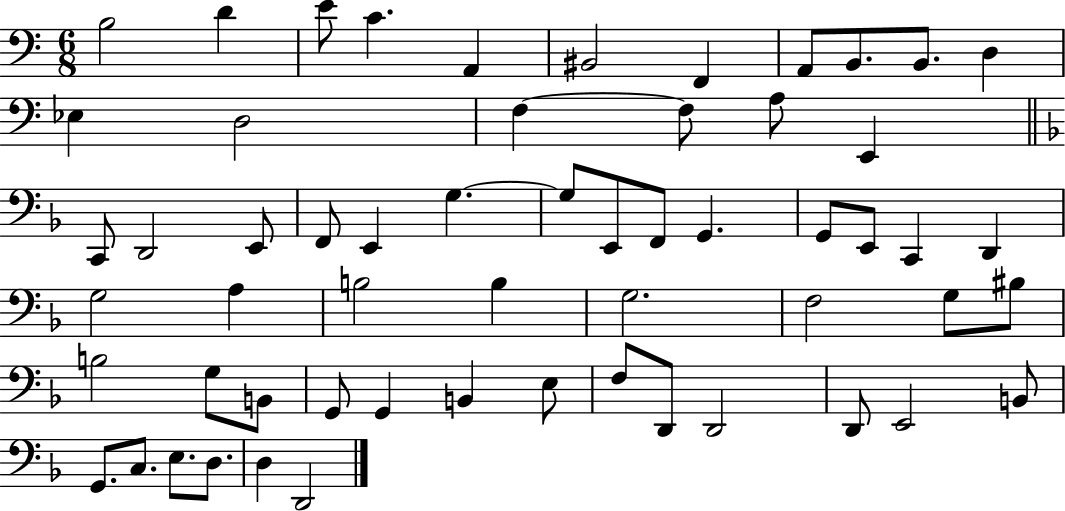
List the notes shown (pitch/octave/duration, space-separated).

B3/h D4/q E4/e C4/q. A2/q B#2/h F2/q A2/e B2/e. B2/e. D3/q Eb3/q D3/h F3/q F3/e A3/e E2/q C2/e D2/h E2/e F2/e E2/q G3/q. G3/e E2/e F2/e G2/q. G2/e E2/e C2/q D2/q G3/h A3/q B3/h B3/q G3/h. F3/h G3/e B#3/e B3/h G3/e B2/e G2/e G2/q B2/q E3/e F3/e D2/e D2/h D2/e E2/h B2/e G2/e. C3/e. E3/e. D3/e. D3/q D2/h